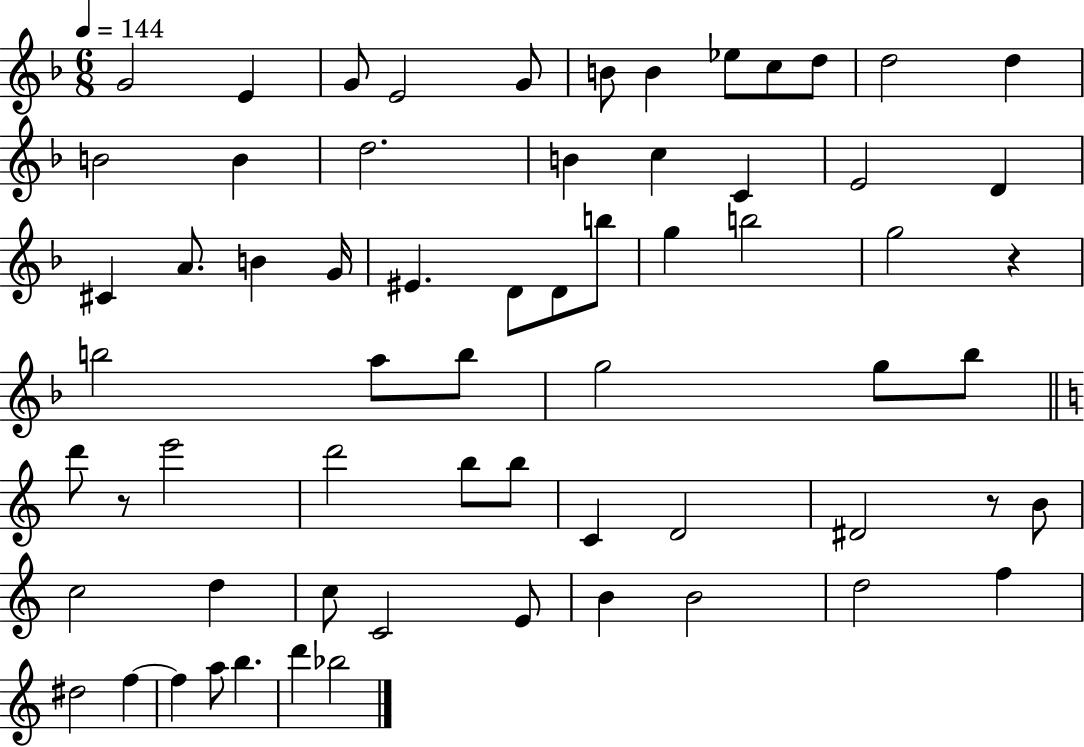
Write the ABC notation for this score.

X:1
T:
M:6/8
L:1/8
Q:1/4=144
K:F
G4 E2 | G E4 G | =B =B2 _e c d | d4 d2 |
=B4 =B2 | d6 | =B2 c2 C2 | E4 D2 |
^C2 A3/2 =B2 G/2 | ^E3 D D =b | g2 =b4 | g4 z2 |
=b4 a =b | g4 g b ||
K:C
d' z e'4 | d'4 b b | C2 D4 | ^D4 z B |
c4 d2 | c C4 E | B2 B4 | d4 f2 |
^d4 f2- | f2 a b3 | d'2 _b4 |]